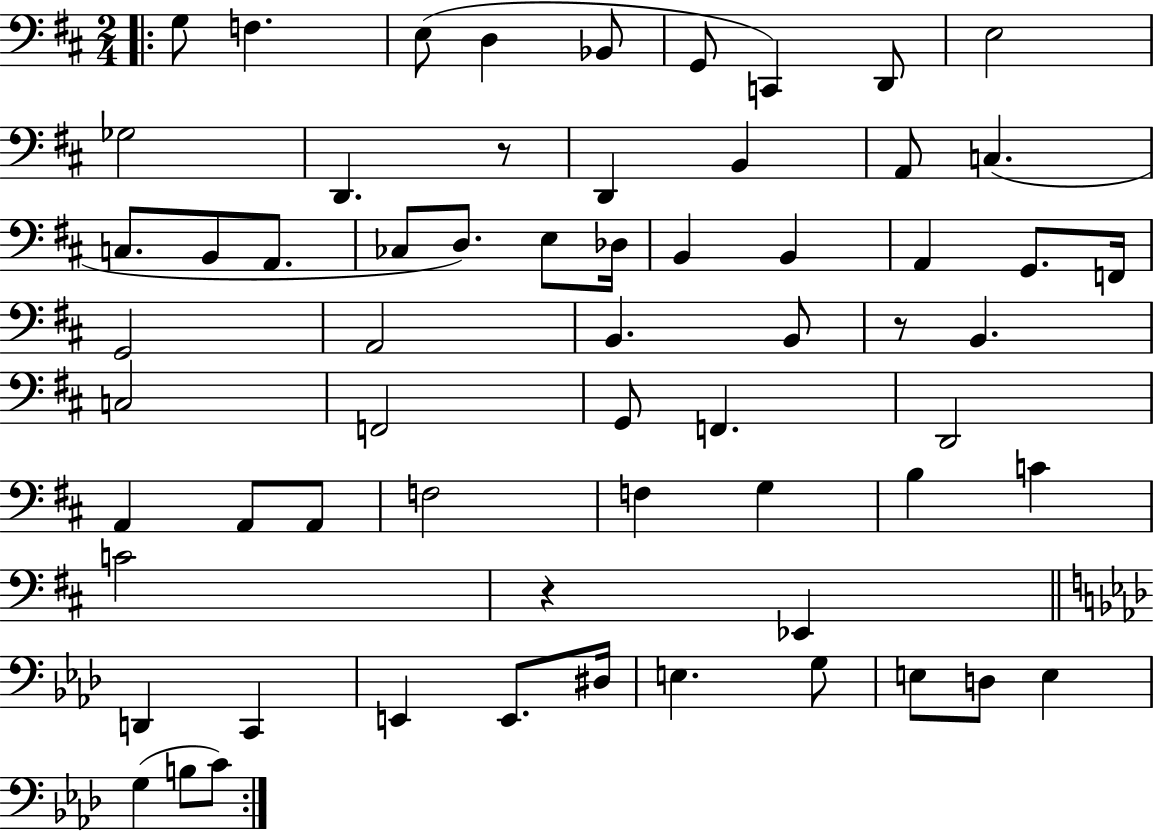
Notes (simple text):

G3/e F3/q. E3/e D3/q Bb2/e G2/e C2/q D2/e E3/h Gb3/h D2/q. R/e D2/q B2/q A2/e C3/q. C3/e. B2/e A2/e. Cb3/e D3/e. E3/e Db3/s B2/q B2/q A2/q G2/e. F2/s G2/h A2/h B2/q. B2/e R/e B2/q. C3/h F2/h G2/e F2/q. D2/h A2/q A2/e A2/e F3/h F3/q G3/q B3/q C4/q C4/h R/q Eb2/q D2/q C2/q E2/q E2/e. D#3/s E3/q. G3/e E3/e D3/e E3/q G3/q B3/e C4/e